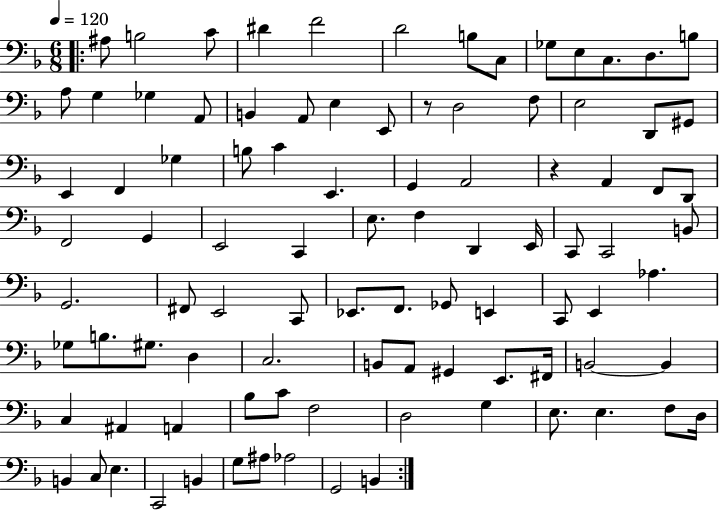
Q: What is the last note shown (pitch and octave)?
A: B2